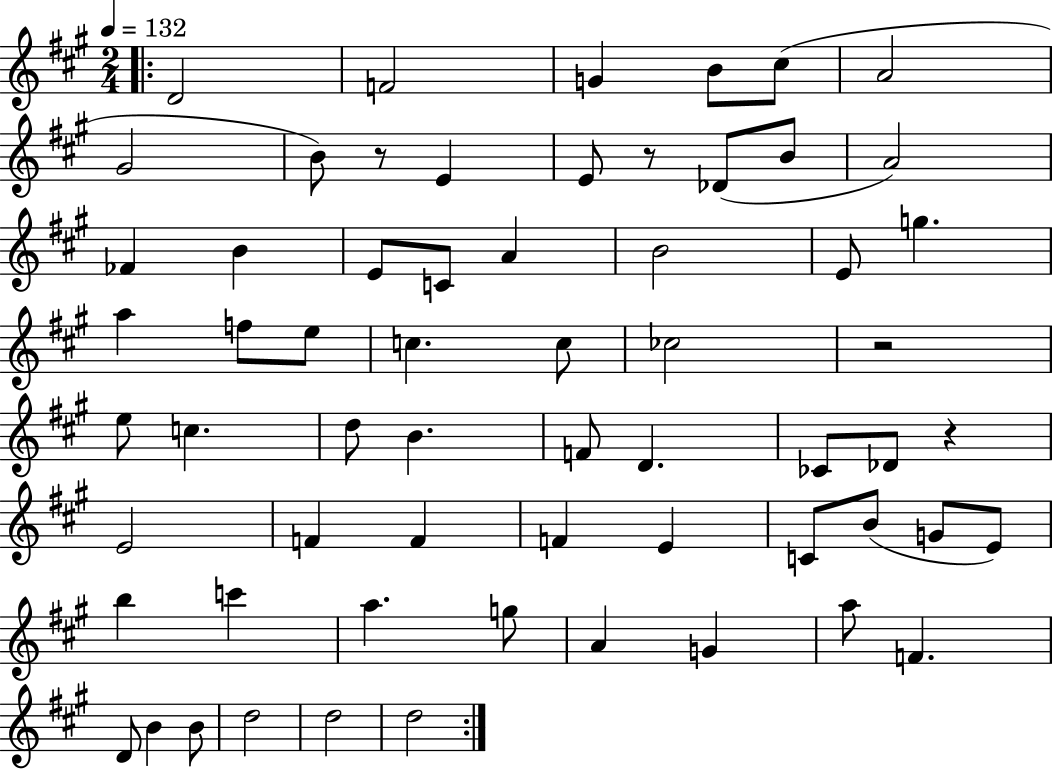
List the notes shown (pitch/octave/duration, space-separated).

D4/h F4/h G4/q B4/e C#5/e A4/h G#4/h B4/e R/e E4/q E4/e R/e Db4/e B4/e A4/h Fb4/q B4/q E4/e C4/e A4/q B4/h E4/e G5/q. A5/q F5/e E5/e C5/q. C5/e Cb5/h R/h E5/e C5/q. D5/e B4/q. F4/e D4/q. Cb4/e Db4/e R/q E4/h F4/q F4/q F4/q E4/q C4/e B4/e G4/e E4/e B5/q C6/q A5/q. G5/e A4/q G4/q A5/e F4/q. D4/e B4/q B4/e D5/h D5/h D5/h